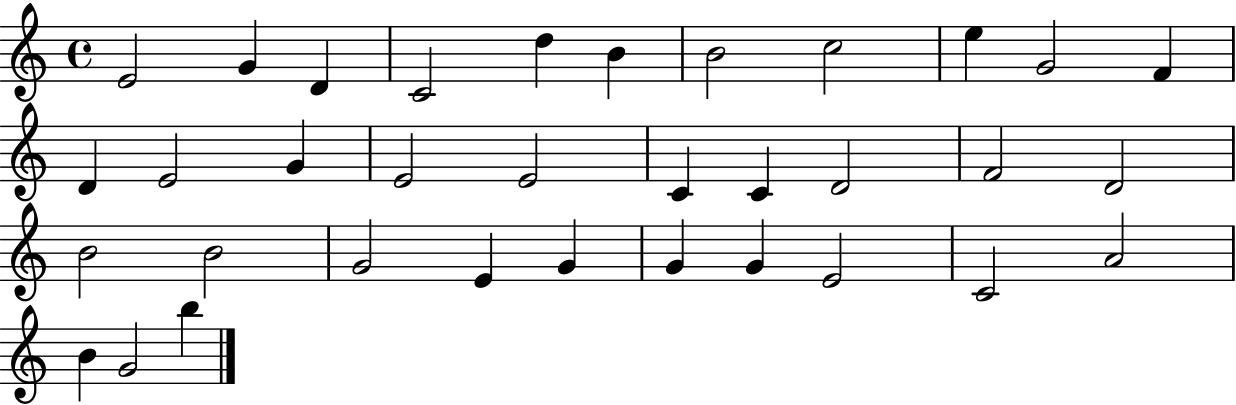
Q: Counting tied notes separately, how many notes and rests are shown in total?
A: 34